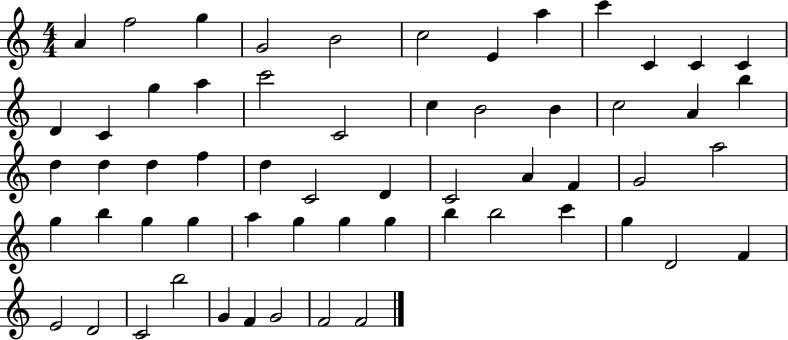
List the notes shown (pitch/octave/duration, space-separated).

A4/q F5/h G5/q G4/h B4/h C5/h E4/q A5/q C6/q C4/q C4/q C4/q D4/q C4/q G5/q A5/q C6/h C4/h C5/q B4/h B4/q C5/h A4/q B5/q D5/q D5/q D5/q F5/q D5/q C4/h D4/q C4/h A4/q F4/q G4/h A5/h G5/q B5/q G5/q G5/q A5/q G5/q G5/q G5/q B5/q B5/h C6/q G5/q D4/h F4/q E4/h D4/h C4/h B5/h G4/q F4/q G4/h F4/h F4/h